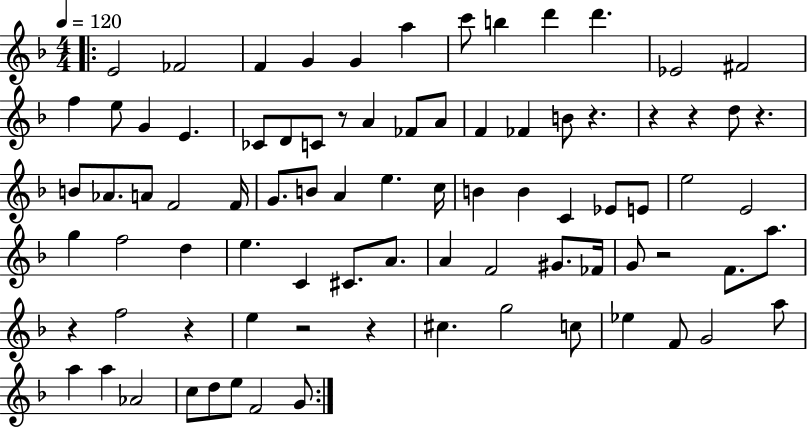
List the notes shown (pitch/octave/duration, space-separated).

E4/h Fb4/h F4/q G4/q G4/q A5/q C6/e B5/q D6/q D6/q. Eb4/h F#4/h F5/q E5/e G4/q E4/q. Cb4/e D4/e C4/e R/e A4/q Fb4/e A4/e F4/q Fb4/q B4/e R/q. R/q R/q D5/e R/q. B4/e Ab4/e. A4/e F4/h F4/s G4/e. B4/e A4/q E5/q. C5/s B4/q B4/q C4/q Eb4/e E4/e E5/h E4/h G5/q F5/h D5/q E5/q. C4/q C#4/e. A4/e. A4/q F4/h G#4/e. Fb4/s G4/e R/h F4/e. A5/e. R/q F5/h R/q E5/q R/h R/q C#5/q. G5/h C5/e Eb5/q F4/e G4/h A5/e A5/q A5/q Ab4/h C5/e D5/e E5/e F4/h G4/e